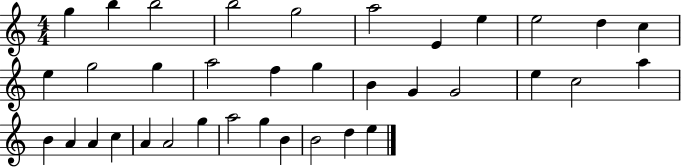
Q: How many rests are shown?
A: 0